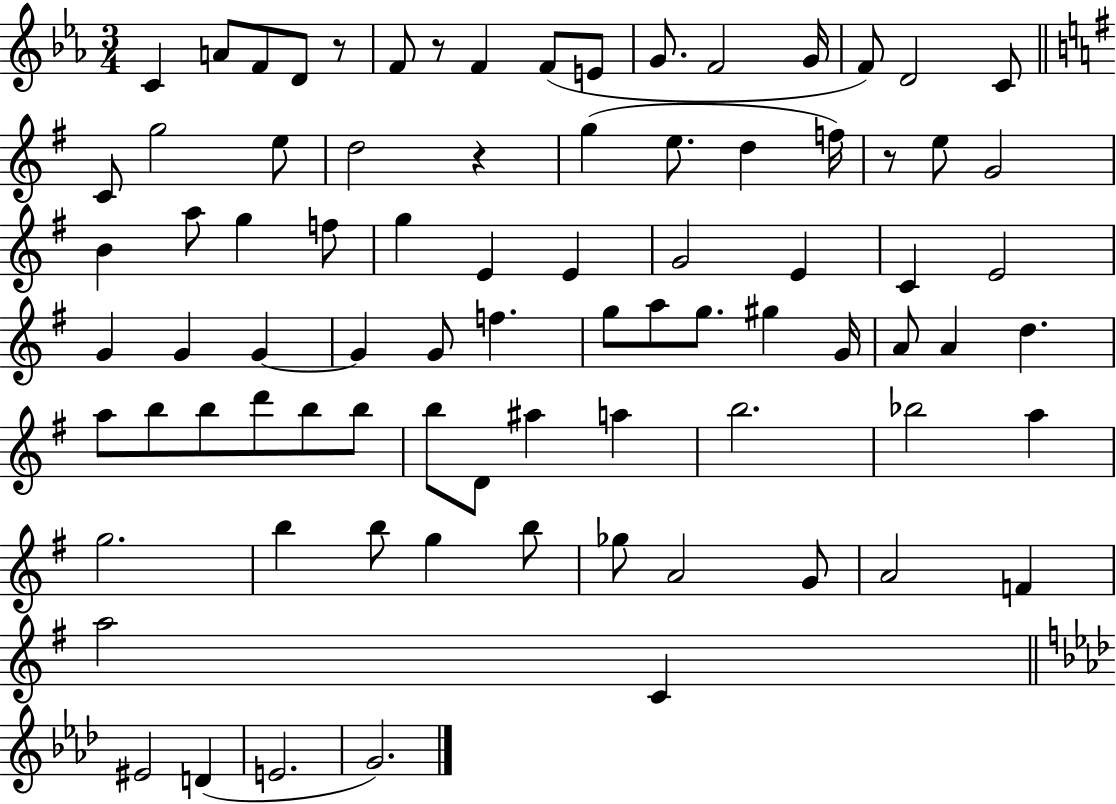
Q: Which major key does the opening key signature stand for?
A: Eb major